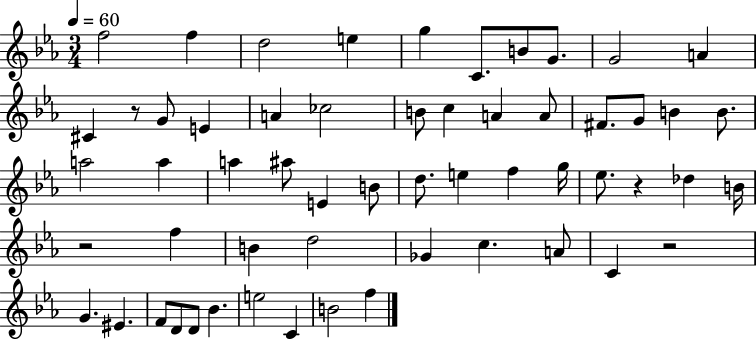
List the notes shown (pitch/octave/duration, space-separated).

F5/h F5/q D5/h E5/q G5/q C4/e. B4/e G4/e. G4/h A4/q C#4/q R/e G4/e E4/q A4/q Cb5/h B4/e C5/q A4/q A4/e F#4/e. G4/e B4/q B4/e. A5/h A5/q A5/q A#5/e E4/q B4/e D5/e. E5/q F5/q G5/s Eb5/e. R/q Db5/q B4/s R/h F5/q B4/q D5/h Gb4/q C5/q. A4/e C4/q R/h G4/q. E#4/q. F4/e D4/e D4/e Bb4/q. E5/h C4/q B4/h F5/q